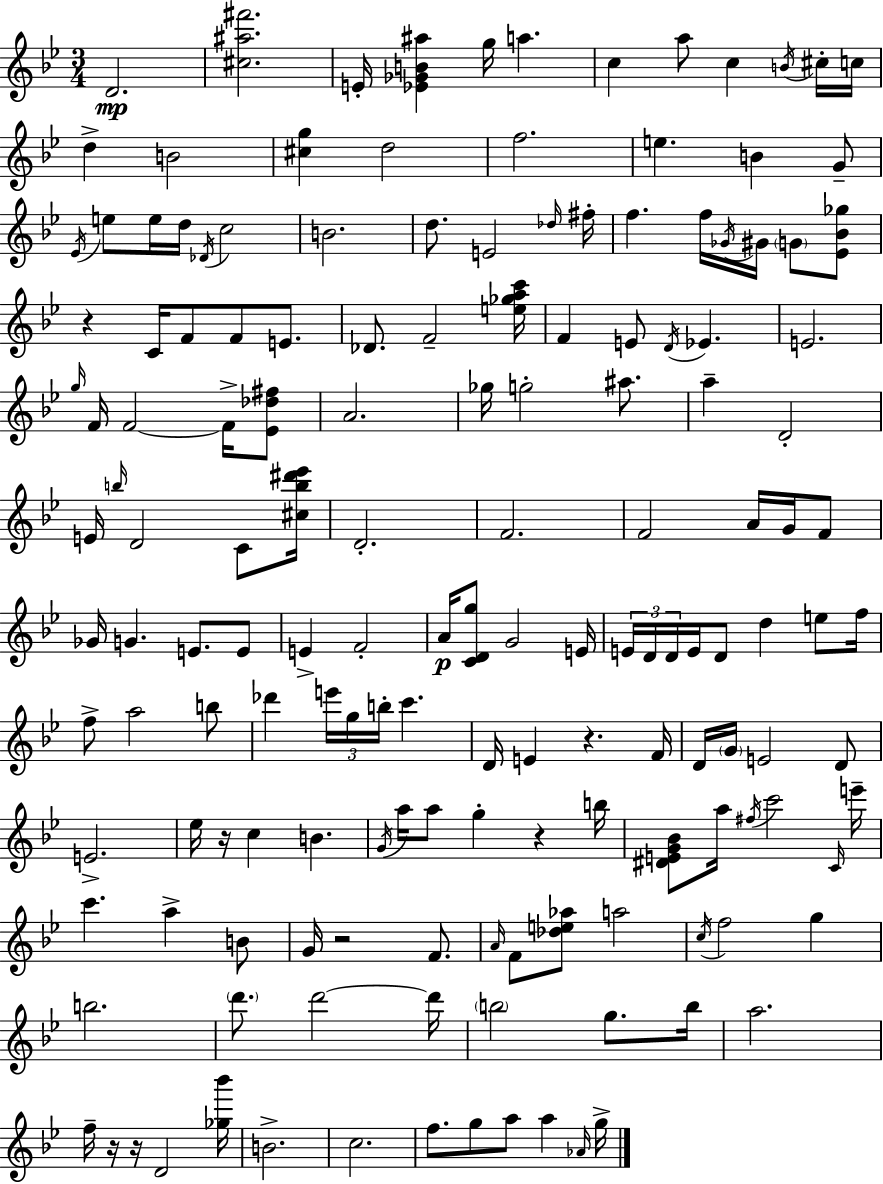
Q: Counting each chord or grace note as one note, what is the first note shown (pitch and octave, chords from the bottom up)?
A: D4